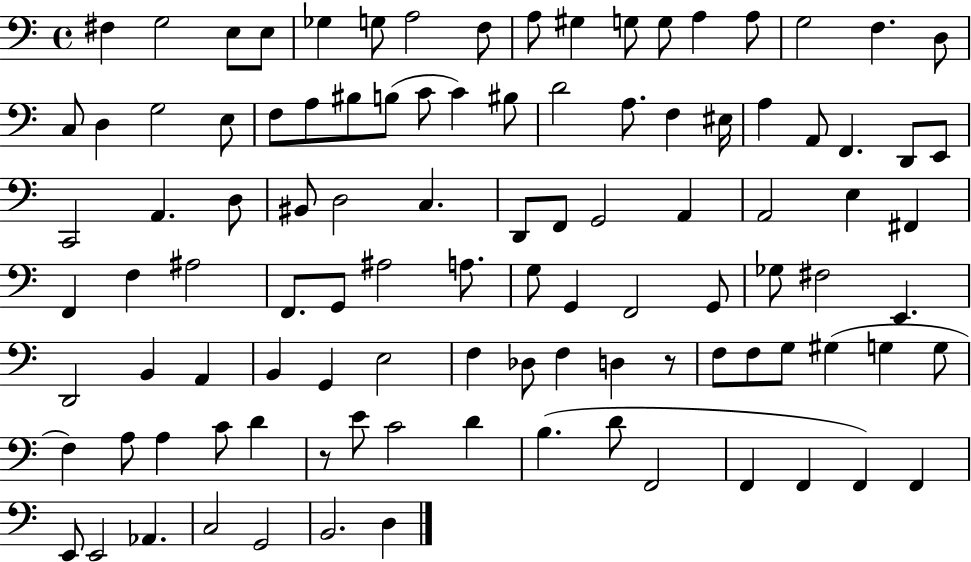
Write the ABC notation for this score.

X:1
T:
M:C
L:1/8
K:C clef=bass
^F,2 G,4 E, E, | _G,2 =G, A,4 F, | A, ^G,2 =G, =G, A,2 A, | G,4 F,3 D, |
C, D,2 G,4 E, | F, A, ^B, (=B, C C2) ^B, | D4 A,3/2 F,2 ^E,/2 | A,2 A,, F,,3 D,, E,, |
C,,4 A,,3 D, | ^B,, D,4 C,3 | D,, F,, G,,4 A,,2 | A,,4 E,2 ^F,,2 |
F,,2 F,2 ^A,4 | F,,3/2 G,, ^A,4 =A,3/2 | G, G,,2 F,,4 G,, | _G, ^F,4 E,,3 |
D,,4 B,,2 A,,2 | B,,2 G,,2 E,4 | F,2 _D, F,2 =D,2 z | F, F, G, (^G,2 =G,2 =G, |
F,2) A, A,2 C D2 | z E C4 D2 | (B,3 D F,,4 | F,,2 F,,2 F,,2) F,,2 |
E,, E,,4 _A,,3 | C,4 G,,4 | B,,6 D,2 |]